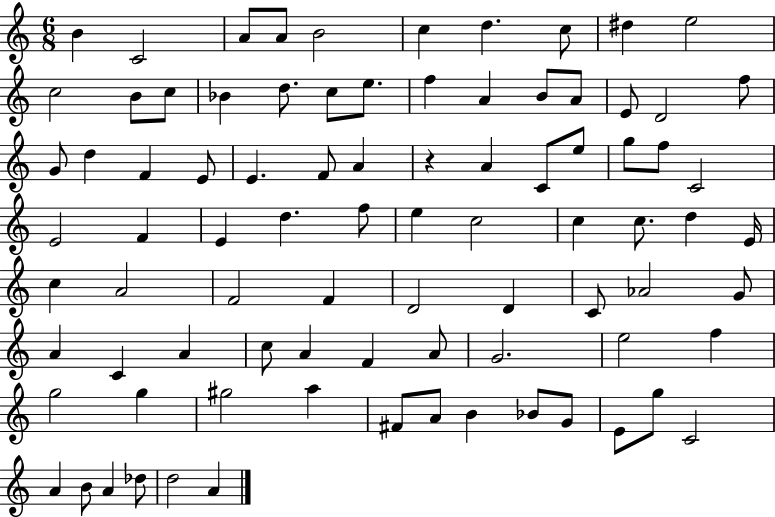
{
  \clef treble
  \numericTimeSignature
  \time 6/8
  \key c \major
  b'4 c'2 | a'8 a'8 b'2 | c''4 d''4. c''8 | dis''4 e''2 | \break c''2 b'8 c''8 | bes'4 d''8. c''8 e''8. | f''4 a'4 b'8 a'8 | e'8 d'2 f''8 | \break g'8 d''4 f'4 e'8 | e'4. f'8 a'4 | r4 a'4 c'8 e''8 | g''8 f''8 c'2 | \break e'2 f'4 | e'4 d''4. f''8 | e''4 c''2 | c''4 c''8. d''4 e'16 | \break c''4 a'2 | f'2 f'4 | d'2 d'4 | c'8 aes'2 g'8 | \break a'4 c'4 a'4 | c''8 a'4 f'4 a'8 | g'2. | e''2 f''4 | \break g''2 g''4 | gis''2 a''4 | fis'8 a'8 b'4 bes'8 g'8 | e'8 g''8 c'2 | \break a'4 b'8 a'4 des''8 | d''2 a'4 | \bar "|."
}